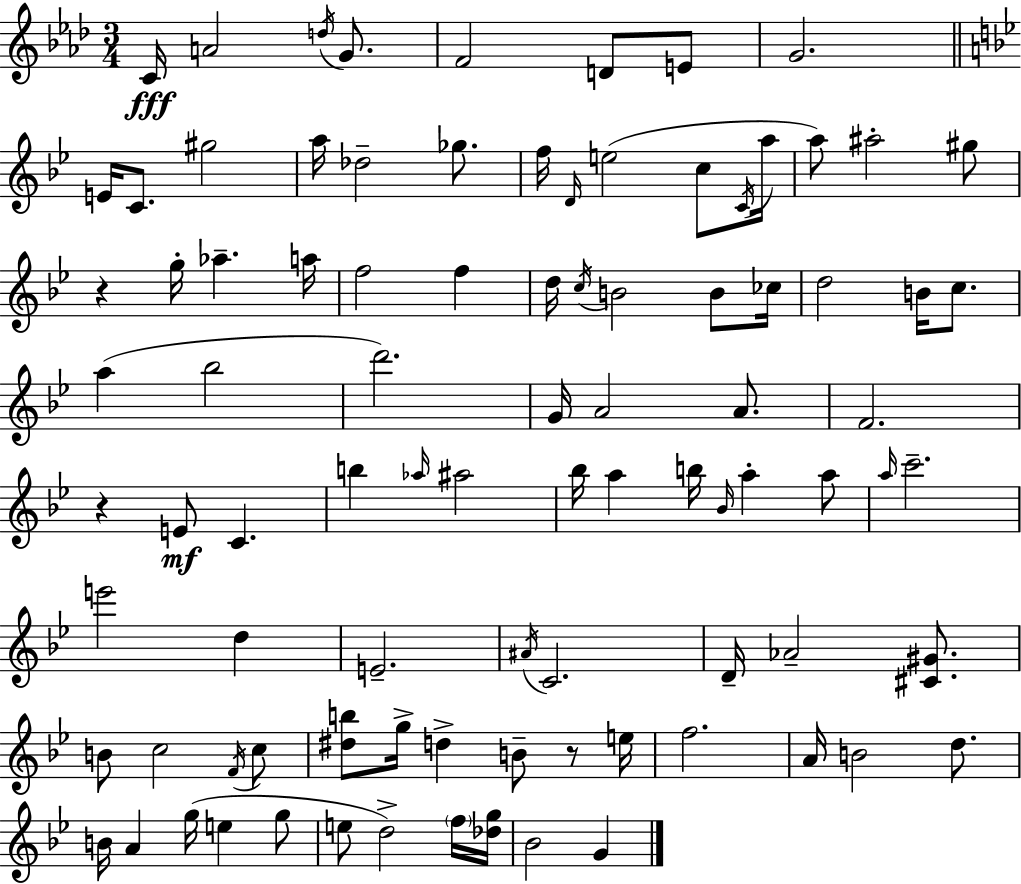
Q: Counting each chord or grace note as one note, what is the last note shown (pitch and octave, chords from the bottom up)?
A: G4